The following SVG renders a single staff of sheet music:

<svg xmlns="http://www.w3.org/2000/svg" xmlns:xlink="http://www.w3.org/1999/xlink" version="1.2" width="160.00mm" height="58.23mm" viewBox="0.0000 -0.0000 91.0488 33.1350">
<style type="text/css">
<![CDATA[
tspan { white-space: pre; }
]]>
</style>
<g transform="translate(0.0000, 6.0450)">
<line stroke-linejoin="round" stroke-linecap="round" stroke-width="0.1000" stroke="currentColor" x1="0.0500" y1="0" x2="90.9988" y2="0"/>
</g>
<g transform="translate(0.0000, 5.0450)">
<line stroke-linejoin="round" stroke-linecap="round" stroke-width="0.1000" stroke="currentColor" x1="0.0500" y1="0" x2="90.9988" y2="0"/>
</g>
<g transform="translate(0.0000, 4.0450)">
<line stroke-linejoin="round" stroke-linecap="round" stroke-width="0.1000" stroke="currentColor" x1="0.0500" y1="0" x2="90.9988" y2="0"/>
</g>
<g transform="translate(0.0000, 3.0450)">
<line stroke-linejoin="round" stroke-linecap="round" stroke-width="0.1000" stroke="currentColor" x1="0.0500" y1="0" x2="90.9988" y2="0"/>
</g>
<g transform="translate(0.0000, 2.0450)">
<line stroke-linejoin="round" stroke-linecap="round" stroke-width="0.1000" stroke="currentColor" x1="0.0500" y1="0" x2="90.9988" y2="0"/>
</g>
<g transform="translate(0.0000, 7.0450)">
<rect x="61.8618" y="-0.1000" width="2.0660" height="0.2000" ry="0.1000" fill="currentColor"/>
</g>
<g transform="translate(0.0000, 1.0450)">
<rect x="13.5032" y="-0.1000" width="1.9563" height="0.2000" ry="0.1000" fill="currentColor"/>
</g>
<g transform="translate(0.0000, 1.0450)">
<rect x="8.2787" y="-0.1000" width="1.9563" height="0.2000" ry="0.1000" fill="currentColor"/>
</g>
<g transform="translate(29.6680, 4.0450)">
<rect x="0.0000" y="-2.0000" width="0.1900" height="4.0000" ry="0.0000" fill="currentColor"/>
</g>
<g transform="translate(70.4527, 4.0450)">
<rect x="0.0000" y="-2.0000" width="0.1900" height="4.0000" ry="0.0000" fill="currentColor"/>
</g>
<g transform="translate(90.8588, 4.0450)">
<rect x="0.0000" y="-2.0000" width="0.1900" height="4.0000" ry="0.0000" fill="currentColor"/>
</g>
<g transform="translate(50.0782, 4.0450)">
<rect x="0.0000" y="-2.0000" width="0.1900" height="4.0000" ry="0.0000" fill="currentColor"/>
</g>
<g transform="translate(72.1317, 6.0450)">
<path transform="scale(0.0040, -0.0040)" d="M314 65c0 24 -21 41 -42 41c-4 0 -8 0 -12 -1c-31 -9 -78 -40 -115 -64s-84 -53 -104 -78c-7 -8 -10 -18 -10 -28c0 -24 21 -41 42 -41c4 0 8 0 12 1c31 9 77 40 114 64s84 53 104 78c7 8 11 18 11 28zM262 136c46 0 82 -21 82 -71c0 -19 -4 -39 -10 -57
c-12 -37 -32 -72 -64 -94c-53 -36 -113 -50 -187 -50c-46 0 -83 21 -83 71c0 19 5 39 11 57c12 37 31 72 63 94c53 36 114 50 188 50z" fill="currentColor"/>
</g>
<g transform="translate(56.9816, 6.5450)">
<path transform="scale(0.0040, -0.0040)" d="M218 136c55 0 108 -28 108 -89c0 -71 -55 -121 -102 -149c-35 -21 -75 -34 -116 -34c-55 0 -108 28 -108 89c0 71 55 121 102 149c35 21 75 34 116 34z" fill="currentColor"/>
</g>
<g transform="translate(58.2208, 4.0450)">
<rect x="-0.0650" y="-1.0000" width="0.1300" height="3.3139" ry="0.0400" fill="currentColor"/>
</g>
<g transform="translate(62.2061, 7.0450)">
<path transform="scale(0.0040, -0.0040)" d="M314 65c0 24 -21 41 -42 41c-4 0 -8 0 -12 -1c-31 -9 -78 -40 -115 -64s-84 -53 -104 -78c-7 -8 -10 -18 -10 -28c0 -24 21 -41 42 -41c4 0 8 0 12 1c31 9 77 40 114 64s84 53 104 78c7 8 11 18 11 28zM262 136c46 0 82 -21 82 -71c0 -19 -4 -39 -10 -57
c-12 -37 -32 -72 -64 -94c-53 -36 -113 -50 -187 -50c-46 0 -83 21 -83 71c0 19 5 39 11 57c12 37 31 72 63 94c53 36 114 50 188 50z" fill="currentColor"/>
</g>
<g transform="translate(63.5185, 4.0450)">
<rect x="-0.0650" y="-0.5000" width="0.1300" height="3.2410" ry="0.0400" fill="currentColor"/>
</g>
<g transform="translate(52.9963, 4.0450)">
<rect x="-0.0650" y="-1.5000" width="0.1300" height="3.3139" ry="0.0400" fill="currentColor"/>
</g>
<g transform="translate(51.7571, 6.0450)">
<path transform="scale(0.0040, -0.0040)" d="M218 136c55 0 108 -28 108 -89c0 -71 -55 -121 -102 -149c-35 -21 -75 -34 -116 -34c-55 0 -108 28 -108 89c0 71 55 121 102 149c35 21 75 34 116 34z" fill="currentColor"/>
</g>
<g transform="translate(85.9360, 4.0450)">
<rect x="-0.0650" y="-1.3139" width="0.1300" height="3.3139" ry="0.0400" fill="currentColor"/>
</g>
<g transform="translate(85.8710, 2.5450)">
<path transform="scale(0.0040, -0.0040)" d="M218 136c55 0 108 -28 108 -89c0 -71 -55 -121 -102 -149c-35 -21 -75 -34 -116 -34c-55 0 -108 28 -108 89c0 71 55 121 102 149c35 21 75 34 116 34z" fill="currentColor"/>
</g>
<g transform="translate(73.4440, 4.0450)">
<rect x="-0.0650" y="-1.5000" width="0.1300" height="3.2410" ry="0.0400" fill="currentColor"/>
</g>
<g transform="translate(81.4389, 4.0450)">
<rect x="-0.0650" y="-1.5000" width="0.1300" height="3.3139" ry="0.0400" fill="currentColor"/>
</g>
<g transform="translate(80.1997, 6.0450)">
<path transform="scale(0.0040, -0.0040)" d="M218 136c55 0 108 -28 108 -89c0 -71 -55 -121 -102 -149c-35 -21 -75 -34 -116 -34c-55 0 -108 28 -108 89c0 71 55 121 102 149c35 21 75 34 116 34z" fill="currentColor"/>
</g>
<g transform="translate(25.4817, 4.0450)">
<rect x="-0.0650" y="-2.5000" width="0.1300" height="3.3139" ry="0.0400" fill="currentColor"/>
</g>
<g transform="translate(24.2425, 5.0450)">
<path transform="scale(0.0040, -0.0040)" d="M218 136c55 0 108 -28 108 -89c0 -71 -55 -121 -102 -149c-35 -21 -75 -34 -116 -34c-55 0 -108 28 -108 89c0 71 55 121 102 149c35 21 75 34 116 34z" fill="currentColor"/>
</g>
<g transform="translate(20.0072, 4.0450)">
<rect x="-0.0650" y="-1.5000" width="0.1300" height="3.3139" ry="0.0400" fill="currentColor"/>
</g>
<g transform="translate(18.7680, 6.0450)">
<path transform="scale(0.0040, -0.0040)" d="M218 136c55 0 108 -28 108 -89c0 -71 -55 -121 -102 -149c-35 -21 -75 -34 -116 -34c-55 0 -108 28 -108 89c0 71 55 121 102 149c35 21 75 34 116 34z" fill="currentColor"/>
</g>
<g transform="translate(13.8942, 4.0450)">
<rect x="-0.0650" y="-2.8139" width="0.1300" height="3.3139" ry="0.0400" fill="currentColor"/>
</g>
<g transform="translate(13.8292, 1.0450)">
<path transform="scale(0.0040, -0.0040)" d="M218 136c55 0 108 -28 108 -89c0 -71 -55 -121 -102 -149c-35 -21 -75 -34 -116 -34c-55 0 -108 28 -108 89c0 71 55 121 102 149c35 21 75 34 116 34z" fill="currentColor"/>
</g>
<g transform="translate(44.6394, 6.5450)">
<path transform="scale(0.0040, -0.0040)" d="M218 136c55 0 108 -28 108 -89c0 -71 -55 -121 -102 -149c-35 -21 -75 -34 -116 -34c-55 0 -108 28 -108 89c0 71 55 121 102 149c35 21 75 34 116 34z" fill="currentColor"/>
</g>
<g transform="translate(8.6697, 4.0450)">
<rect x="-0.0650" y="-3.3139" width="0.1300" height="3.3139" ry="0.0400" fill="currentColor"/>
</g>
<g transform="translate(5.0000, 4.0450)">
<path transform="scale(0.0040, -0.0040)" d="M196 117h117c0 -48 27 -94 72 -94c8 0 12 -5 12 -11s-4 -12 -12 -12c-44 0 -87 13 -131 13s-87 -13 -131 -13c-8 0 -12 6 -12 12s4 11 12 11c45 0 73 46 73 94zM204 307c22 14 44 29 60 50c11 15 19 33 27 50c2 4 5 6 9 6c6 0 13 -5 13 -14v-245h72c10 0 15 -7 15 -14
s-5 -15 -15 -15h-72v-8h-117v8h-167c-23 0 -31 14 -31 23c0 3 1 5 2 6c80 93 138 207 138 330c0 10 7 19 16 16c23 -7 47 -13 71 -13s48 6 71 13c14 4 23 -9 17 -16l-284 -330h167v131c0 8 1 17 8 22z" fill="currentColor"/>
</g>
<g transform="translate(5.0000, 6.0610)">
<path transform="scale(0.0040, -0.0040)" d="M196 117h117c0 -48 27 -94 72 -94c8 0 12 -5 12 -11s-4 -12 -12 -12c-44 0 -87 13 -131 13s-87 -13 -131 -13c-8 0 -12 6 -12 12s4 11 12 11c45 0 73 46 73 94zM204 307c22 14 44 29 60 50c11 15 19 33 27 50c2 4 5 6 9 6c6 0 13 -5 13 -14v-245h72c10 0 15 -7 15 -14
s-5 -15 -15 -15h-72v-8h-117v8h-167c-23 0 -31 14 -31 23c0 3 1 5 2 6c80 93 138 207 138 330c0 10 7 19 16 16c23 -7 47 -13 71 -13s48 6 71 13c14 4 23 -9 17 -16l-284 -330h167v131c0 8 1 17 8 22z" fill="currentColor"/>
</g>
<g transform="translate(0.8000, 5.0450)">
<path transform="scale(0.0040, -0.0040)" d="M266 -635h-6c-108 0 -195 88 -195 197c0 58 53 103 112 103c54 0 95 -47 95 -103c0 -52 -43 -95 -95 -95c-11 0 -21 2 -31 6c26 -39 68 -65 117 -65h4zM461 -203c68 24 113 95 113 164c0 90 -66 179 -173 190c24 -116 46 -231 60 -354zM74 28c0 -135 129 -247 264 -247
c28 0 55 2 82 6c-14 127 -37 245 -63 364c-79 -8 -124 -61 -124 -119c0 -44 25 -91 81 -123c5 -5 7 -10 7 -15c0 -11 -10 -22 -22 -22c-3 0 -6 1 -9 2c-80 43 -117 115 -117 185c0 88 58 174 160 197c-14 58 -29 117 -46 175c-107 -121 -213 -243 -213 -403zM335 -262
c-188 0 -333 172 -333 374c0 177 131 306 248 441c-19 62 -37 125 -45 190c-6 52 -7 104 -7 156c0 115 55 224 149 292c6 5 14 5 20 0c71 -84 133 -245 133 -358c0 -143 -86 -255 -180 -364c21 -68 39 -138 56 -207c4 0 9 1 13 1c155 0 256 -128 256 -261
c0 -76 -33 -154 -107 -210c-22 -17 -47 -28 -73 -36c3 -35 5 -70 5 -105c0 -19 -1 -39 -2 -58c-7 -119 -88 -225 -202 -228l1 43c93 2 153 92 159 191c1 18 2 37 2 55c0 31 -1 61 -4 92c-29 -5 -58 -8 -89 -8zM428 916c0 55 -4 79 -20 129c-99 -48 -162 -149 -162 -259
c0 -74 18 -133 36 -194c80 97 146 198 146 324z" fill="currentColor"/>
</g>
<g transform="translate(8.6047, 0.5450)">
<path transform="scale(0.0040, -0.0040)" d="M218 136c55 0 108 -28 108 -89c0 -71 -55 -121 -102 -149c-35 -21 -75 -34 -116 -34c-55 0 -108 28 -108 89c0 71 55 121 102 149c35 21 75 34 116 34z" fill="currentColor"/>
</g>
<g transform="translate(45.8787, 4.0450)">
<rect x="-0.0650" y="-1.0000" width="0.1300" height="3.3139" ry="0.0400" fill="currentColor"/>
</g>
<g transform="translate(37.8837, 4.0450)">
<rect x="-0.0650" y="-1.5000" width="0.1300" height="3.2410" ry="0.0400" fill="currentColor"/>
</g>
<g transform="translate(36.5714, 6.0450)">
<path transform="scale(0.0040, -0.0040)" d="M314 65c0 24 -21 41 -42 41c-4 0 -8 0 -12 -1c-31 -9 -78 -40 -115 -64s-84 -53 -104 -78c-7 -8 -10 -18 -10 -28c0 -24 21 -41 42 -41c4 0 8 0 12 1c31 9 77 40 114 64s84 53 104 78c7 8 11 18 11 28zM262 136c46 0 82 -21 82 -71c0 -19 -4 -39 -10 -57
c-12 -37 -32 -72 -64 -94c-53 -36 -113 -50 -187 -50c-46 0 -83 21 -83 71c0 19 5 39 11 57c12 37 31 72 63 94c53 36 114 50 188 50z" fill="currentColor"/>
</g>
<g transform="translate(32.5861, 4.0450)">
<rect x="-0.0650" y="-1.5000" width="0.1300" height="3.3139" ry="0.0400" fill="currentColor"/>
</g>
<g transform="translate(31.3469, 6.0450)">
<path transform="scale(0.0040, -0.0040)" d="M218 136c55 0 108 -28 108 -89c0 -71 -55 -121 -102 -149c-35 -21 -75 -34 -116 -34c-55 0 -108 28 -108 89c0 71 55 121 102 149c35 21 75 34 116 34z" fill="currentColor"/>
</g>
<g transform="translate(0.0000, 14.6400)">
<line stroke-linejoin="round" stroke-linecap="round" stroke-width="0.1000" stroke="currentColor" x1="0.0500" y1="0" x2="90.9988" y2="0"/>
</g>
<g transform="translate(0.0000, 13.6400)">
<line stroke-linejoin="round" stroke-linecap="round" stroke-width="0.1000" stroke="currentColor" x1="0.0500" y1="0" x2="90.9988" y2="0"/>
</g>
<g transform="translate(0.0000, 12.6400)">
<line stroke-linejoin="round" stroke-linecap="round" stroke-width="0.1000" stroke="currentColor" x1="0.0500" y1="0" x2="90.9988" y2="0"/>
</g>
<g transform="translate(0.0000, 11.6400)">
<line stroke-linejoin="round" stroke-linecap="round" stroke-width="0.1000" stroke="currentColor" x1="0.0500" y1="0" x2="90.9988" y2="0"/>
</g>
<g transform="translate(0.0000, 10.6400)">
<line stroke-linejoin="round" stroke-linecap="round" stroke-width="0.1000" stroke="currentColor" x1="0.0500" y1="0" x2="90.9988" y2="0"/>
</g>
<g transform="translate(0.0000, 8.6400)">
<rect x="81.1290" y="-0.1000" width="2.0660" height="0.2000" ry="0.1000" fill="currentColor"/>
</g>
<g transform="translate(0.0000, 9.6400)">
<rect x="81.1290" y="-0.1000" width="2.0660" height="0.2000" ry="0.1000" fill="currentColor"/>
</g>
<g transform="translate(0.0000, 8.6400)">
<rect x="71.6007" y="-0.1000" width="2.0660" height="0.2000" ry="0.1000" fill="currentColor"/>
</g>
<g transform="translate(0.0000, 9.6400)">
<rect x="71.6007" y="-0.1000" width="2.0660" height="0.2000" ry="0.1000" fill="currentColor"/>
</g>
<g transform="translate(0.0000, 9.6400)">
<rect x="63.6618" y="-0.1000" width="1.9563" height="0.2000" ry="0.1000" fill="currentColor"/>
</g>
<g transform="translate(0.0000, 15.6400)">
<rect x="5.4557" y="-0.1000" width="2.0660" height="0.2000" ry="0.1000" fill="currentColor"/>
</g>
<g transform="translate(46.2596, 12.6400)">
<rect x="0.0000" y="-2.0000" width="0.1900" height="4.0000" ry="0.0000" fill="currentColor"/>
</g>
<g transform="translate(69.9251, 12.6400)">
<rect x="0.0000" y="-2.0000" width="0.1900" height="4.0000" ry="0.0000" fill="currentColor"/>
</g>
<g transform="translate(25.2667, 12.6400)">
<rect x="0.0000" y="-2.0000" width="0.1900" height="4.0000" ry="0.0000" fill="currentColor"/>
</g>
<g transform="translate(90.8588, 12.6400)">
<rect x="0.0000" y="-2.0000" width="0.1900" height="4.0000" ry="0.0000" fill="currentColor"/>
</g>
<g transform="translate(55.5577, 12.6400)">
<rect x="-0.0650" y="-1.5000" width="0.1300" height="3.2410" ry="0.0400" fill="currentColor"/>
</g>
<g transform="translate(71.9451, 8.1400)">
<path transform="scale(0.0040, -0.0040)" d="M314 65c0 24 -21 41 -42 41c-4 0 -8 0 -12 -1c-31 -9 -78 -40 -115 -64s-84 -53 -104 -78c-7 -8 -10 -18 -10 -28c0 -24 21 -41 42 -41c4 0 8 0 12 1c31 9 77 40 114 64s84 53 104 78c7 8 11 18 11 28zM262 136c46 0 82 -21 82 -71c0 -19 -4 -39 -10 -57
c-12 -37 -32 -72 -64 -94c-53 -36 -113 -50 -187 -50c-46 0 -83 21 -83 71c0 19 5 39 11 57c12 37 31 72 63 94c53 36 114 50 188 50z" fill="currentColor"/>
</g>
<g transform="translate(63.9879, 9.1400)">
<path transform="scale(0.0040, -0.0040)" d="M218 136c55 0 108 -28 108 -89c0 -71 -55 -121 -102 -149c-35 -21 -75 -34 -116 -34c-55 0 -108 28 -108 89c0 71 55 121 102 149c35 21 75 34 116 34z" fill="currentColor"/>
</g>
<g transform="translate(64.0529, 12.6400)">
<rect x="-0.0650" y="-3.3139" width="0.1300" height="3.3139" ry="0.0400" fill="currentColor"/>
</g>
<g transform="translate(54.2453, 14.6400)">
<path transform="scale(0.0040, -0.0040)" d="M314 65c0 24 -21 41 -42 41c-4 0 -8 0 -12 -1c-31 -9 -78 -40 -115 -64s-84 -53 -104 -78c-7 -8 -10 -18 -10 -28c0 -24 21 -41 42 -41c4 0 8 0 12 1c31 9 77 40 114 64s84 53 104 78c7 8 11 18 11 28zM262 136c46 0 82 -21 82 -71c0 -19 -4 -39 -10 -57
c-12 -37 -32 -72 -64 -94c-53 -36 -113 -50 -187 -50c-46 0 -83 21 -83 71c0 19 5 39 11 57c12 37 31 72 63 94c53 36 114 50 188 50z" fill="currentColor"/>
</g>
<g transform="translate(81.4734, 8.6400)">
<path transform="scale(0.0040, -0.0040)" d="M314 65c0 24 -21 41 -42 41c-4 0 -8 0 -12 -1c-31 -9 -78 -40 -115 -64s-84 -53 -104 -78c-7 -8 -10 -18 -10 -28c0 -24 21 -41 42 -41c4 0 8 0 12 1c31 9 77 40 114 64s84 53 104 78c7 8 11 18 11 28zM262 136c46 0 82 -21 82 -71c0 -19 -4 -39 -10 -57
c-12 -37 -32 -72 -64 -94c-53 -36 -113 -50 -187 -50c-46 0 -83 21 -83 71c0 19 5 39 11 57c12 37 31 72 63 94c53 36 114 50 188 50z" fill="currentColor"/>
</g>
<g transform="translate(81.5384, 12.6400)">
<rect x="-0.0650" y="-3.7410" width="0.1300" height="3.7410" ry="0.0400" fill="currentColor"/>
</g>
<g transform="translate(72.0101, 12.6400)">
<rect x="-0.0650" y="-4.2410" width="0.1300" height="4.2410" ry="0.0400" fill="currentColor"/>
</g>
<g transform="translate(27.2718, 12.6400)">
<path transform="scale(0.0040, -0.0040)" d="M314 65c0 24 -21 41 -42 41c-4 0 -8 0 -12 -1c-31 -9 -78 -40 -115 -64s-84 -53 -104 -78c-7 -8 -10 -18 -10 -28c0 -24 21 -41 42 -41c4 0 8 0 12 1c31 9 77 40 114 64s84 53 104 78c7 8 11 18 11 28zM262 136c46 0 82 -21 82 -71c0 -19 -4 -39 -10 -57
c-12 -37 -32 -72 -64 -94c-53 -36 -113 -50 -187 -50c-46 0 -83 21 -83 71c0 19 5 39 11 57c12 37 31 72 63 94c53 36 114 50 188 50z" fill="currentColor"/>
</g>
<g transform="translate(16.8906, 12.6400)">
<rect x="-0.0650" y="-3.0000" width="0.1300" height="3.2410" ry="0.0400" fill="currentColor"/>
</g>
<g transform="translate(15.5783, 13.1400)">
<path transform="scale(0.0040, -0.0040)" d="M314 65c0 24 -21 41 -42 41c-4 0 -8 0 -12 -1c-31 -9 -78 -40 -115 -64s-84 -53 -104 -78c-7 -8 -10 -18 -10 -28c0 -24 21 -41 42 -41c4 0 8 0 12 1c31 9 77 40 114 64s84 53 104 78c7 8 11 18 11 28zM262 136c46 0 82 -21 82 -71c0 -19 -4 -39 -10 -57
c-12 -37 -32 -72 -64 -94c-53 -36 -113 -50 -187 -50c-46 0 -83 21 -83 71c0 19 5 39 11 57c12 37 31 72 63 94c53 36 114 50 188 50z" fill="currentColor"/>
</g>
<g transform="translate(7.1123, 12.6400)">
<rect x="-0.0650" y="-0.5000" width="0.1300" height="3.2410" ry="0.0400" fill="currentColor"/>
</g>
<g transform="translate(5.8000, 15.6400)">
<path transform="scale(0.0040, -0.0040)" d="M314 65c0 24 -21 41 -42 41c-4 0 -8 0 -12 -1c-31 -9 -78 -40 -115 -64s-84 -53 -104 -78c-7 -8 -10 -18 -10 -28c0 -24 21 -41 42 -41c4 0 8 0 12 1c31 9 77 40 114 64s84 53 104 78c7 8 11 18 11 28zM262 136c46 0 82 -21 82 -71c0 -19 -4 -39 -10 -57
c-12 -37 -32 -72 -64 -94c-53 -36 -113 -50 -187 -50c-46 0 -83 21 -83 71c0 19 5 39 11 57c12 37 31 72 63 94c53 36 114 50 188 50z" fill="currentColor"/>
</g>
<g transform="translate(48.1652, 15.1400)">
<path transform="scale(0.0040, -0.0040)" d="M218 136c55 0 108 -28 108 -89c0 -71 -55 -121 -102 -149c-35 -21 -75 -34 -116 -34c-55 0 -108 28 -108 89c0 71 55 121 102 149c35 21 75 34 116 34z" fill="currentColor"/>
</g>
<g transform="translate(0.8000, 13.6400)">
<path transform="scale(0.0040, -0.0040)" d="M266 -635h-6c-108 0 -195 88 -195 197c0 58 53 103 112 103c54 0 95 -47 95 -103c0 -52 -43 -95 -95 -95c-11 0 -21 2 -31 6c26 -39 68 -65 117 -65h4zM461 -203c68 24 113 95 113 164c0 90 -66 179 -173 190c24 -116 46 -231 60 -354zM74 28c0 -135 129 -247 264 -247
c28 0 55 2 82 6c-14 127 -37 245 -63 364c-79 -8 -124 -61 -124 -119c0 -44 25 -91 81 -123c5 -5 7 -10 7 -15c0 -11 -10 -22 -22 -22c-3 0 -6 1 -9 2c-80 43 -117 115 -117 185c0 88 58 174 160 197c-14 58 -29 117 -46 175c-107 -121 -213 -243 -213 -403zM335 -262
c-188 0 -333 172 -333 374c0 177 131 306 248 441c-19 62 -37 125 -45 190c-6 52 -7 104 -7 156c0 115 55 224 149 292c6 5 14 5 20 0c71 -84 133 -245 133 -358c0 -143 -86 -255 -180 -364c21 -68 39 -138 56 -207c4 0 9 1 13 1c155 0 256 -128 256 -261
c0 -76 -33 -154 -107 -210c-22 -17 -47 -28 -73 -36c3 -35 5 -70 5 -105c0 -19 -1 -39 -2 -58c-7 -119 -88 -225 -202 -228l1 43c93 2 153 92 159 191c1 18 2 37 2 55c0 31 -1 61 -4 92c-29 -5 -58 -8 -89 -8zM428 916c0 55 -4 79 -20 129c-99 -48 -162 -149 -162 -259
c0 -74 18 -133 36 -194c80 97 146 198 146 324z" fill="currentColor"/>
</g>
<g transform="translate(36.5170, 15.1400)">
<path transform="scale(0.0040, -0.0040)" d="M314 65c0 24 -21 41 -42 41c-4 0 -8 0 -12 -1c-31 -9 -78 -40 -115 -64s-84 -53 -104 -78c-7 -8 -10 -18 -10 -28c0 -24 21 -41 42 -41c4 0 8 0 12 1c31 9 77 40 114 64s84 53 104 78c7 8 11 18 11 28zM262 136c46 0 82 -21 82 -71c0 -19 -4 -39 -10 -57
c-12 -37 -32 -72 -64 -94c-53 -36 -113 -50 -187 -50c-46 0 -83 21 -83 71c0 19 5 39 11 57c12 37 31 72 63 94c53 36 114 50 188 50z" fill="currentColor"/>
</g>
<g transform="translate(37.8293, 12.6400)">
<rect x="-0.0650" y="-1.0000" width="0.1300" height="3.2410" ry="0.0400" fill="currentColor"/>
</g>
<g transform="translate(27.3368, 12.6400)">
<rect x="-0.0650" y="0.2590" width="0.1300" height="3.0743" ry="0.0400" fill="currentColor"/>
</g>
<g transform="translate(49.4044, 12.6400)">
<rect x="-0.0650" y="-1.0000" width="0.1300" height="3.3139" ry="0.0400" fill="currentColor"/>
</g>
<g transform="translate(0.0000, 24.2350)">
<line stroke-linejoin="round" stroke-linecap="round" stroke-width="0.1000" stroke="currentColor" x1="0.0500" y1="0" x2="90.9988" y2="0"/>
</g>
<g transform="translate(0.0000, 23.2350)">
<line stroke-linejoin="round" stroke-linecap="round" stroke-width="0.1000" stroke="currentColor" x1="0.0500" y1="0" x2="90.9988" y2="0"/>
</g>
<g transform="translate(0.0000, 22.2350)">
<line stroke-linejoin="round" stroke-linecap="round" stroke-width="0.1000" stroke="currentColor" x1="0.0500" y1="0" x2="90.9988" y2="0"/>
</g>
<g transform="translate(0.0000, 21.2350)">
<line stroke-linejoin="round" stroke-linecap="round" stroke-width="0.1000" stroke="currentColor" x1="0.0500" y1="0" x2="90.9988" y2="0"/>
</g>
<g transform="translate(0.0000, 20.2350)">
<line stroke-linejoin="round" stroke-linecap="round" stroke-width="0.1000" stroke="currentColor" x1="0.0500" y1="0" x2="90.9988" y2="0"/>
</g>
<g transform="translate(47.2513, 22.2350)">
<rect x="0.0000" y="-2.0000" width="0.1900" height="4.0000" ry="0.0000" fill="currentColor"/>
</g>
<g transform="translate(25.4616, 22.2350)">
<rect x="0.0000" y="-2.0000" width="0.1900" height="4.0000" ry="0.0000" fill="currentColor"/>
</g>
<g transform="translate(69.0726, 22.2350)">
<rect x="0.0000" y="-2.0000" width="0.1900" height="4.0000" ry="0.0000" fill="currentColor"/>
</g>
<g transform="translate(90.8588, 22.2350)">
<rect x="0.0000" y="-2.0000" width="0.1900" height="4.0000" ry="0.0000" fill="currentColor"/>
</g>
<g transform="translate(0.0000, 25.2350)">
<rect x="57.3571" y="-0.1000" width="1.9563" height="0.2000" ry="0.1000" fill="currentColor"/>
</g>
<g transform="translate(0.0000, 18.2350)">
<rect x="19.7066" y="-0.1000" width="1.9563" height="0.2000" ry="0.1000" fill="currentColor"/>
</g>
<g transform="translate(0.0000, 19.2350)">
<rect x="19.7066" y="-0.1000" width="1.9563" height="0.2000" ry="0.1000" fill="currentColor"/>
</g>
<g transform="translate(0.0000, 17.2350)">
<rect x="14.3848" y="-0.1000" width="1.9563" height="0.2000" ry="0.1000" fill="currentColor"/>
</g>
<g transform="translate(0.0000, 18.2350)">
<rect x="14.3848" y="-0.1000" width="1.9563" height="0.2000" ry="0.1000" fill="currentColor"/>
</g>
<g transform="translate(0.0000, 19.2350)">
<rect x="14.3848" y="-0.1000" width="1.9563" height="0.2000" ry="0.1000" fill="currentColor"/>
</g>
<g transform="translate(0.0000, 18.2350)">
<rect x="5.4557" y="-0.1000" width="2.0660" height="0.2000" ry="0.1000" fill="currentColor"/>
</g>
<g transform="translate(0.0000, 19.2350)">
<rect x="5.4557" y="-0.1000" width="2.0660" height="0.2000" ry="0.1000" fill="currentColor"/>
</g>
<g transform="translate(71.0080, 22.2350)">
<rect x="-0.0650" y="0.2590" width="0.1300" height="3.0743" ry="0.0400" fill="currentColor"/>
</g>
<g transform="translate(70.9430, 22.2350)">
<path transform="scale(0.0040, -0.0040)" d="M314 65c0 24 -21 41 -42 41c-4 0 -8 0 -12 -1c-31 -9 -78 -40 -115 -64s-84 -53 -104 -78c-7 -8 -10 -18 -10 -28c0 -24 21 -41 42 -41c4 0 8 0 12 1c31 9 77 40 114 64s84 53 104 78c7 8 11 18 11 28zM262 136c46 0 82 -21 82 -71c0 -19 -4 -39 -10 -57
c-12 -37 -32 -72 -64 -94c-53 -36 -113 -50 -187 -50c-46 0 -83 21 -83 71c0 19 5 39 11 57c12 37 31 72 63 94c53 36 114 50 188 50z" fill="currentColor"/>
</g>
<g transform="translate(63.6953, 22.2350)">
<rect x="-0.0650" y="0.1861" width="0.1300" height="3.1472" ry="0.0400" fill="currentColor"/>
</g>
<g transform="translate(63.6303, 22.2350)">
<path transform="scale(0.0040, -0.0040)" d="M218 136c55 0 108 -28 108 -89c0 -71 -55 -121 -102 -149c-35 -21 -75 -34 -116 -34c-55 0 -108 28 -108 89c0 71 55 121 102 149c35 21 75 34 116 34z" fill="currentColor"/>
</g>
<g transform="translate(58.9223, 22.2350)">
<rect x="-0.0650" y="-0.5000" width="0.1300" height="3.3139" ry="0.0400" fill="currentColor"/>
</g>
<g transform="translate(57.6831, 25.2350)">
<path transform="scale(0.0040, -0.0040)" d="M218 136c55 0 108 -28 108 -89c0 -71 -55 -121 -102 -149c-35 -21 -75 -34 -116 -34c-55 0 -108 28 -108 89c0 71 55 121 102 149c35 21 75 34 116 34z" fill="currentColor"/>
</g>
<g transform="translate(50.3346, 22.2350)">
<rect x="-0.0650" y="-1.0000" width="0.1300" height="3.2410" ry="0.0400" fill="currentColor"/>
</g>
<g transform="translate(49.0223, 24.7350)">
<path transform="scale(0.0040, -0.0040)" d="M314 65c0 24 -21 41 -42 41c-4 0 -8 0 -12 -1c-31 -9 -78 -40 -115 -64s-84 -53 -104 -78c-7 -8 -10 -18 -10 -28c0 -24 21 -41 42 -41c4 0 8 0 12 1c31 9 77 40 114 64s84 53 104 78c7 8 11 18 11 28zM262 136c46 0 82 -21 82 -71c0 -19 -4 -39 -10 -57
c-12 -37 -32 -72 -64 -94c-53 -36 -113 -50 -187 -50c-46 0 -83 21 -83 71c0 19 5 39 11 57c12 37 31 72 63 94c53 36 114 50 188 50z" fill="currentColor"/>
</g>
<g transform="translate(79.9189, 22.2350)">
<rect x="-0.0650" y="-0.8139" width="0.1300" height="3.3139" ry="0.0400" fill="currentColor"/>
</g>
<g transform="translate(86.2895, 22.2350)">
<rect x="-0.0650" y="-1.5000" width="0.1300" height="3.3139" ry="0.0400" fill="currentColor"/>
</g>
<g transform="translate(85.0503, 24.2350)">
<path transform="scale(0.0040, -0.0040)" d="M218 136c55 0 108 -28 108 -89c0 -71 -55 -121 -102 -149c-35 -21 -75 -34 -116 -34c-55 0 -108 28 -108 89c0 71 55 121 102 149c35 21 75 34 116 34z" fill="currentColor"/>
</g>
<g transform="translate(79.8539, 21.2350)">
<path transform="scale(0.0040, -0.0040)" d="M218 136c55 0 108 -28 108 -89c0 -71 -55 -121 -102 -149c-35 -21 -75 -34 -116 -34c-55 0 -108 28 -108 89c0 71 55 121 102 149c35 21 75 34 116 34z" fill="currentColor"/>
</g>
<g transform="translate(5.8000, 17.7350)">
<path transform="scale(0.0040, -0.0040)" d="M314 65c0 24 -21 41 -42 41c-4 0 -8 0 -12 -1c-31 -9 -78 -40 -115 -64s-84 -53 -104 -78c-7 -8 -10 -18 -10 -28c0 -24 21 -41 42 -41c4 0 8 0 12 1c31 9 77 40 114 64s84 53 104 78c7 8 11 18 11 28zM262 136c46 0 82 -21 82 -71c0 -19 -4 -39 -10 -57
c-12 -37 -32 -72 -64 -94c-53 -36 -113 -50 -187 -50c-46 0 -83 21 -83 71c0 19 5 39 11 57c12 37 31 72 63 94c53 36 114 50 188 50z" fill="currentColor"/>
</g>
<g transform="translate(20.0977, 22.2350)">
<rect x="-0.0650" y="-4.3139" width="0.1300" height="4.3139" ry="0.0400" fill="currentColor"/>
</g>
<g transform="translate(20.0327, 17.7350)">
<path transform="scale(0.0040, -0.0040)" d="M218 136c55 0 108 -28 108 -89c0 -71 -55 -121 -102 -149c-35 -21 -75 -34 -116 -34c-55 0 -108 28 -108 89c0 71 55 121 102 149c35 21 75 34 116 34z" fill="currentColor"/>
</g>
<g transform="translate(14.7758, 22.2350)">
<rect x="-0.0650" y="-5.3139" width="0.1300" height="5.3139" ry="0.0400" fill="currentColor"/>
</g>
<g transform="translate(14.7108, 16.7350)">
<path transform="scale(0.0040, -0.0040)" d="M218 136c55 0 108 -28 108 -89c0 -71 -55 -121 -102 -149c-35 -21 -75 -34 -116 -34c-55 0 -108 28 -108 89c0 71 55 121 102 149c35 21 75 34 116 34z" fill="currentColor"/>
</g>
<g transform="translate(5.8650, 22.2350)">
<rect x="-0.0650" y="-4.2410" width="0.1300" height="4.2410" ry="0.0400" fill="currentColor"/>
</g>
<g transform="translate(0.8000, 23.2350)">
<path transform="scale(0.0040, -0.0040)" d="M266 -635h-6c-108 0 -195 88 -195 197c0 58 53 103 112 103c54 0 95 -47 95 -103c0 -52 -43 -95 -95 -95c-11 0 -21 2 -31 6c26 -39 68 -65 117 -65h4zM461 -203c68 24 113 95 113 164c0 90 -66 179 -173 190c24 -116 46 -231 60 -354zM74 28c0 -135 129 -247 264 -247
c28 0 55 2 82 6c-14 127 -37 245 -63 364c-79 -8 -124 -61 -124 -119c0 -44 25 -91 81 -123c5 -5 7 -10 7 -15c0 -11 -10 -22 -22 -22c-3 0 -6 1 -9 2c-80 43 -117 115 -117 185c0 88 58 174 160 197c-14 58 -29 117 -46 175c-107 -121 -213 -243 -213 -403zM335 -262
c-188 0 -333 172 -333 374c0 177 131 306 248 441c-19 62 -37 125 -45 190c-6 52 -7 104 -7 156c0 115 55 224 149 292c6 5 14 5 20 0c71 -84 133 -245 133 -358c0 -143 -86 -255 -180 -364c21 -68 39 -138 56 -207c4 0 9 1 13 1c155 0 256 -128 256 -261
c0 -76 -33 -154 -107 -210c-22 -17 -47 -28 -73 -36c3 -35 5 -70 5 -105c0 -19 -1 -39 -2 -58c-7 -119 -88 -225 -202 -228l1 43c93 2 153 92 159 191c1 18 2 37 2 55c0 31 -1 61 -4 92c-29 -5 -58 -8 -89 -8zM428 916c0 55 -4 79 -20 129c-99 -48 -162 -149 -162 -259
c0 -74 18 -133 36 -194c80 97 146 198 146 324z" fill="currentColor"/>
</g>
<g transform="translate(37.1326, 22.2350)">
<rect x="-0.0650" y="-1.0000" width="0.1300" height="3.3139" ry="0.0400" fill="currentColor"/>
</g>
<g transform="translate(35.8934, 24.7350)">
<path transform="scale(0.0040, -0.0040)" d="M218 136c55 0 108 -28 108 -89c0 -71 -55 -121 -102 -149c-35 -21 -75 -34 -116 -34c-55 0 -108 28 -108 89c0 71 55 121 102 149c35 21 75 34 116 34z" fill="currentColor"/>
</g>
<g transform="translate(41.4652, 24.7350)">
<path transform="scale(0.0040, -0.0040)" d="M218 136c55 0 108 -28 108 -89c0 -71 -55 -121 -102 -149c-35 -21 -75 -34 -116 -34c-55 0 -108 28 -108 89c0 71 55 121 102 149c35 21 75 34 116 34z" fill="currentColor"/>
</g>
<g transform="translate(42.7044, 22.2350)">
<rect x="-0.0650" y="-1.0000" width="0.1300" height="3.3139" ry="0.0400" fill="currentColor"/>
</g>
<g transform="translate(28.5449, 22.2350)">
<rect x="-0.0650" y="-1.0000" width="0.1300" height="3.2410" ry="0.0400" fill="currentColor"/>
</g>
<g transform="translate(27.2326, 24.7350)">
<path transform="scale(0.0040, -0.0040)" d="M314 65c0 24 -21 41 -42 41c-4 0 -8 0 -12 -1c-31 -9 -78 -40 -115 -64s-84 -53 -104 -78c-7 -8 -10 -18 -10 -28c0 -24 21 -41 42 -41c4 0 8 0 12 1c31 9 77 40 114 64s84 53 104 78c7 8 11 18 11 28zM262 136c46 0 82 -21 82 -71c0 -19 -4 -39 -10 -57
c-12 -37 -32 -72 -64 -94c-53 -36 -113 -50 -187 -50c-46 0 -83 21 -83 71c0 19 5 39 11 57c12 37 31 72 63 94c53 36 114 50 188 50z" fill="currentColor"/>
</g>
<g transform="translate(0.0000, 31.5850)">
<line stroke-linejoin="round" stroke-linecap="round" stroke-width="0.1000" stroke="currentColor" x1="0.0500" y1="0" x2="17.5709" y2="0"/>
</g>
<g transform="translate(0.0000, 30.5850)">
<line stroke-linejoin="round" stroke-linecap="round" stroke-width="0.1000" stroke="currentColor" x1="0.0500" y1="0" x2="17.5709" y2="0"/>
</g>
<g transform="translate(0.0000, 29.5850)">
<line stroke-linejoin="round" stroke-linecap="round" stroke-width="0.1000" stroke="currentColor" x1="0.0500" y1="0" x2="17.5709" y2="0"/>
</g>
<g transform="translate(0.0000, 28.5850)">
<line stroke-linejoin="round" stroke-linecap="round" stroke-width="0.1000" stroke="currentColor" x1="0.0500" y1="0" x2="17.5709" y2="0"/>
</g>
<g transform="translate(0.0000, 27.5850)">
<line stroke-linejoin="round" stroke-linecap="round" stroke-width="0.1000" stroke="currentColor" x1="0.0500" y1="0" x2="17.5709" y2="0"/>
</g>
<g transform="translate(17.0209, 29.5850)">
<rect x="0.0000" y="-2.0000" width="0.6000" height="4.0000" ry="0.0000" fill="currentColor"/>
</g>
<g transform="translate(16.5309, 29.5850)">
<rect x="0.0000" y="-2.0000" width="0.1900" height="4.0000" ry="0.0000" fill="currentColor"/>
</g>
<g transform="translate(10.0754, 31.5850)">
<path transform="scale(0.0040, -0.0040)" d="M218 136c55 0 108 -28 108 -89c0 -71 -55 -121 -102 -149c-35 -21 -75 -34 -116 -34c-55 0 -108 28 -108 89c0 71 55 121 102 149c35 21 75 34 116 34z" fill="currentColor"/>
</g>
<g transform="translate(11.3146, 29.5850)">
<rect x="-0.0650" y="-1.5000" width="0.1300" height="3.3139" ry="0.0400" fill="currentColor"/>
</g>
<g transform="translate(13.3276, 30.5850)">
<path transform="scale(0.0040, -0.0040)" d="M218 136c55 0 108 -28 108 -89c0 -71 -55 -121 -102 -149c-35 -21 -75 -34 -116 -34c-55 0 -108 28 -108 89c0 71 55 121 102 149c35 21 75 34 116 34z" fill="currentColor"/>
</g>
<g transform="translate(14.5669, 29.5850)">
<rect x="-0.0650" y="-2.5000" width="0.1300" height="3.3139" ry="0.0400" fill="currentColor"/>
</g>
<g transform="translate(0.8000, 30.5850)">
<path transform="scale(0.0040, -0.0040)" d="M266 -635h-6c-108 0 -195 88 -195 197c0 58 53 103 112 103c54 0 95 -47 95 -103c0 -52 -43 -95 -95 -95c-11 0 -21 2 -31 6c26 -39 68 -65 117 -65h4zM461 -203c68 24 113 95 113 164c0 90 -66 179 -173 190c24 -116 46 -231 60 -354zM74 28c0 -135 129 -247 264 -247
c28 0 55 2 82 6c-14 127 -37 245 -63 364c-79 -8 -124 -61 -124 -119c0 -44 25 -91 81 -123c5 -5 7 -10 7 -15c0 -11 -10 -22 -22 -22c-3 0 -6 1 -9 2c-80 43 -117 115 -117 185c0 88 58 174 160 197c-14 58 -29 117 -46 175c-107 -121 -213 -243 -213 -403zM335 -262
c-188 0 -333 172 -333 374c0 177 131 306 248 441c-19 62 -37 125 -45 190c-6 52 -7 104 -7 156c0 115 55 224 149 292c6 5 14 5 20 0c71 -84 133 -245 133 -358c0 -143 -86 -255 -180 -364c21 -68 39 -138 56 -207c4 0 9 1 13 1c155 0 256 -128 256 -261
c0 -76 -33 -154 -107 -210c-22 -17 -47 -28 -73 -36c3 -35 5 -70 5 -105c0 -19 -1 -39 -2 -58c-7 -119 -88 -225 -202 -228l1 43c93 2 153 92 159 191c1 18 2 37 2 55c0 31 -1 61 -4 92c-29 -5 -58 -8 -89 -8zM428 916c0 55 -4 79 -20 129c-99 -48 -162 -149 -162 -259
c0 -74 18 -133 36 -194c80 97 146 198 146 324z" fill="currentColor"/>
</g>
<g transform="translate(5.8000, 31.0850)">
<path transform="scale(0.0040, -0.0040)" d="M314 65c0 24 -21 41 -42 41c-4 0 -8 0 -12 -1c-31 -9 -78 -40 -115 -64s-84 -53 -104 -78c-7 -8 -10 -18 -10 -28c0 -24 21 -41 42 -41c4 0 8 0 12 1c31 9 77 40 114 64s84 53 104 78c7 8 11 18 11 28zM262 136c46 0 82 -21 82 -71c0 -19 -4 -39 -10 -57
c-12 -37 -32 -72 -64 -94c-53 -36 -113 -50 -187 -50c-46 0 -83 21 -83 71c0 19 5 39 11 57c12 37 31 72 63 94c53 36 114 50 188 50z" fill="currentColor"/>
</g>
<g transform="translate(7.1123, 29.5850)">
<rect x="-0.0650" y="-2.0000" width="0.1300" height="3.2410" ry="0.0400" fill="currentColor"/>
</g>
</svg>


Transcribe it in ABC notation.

X:1
T:
M:4/4
L:1/8
K:C
b2 a2 E2 G2 | E2 E4 D2 | E2 D2 C4 | E4 E2 e2 |
C4 A4 | B4 D4 | D2 E4 b2 | d'4 c'4 |
d'4 f'2 d'2 | D4 D2 D2 | D4 C2 B2 | B4 d2 E2 |
F4 E2 G2 |]